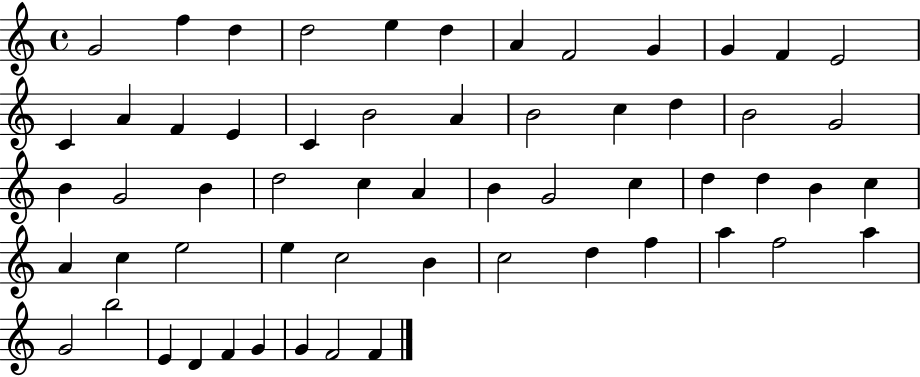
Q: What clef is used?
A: treble